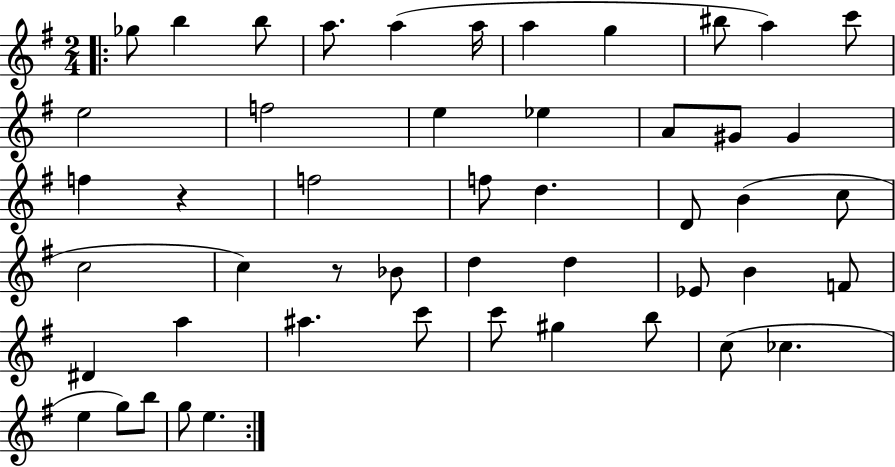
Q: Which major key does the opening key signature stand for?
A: G major